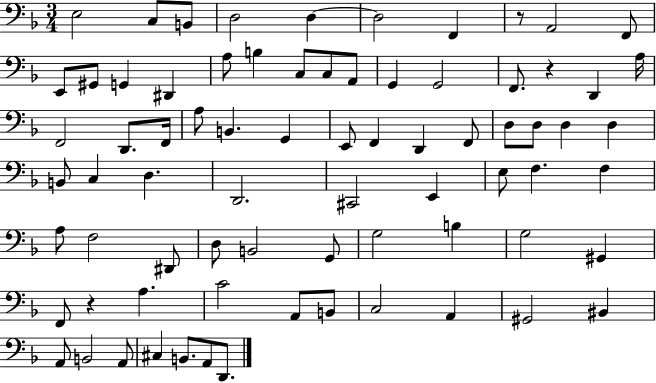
{
  \clef bass
  \numericTimeSignature
  \time 3/4
  \key f \major
  e2 c8 b,8 | d2 d4~ | d2 f,4 | r8 a,2 f,8 | \break e,8 gis,8 g,4 dis,4 | a8 b4 c8 c8 a,8 | g,4 g,2 | f,8. r4 d,4 a16 | \break f,2 d,8. f,16 | a8 b,4. g,4 | e,8 f,4 d,4 f,8 | d8 d8 d4 d4 | \break b,8 c4 d4. | d,2. | cis,2 e,4 | e8 f4. f4 | \break a8 f2 dis,8 | d8 b,2 g,8 | g2 b4 | g2 gis,4 | \break f,8 r4 a4. | c'2 a,8 b,8 | c2 a,4 | gis,2 bis,4 | \break a,8 b,2 a,8 | cis4 b,8. a,8 d,8. | \bar "|."
}